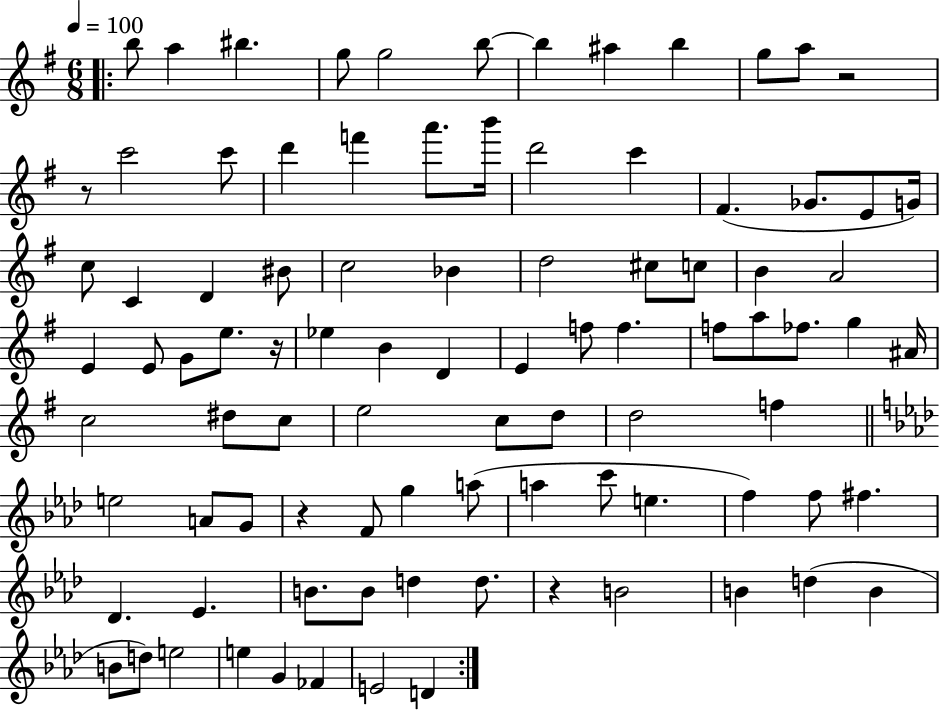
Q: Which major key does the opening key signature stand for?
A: G major